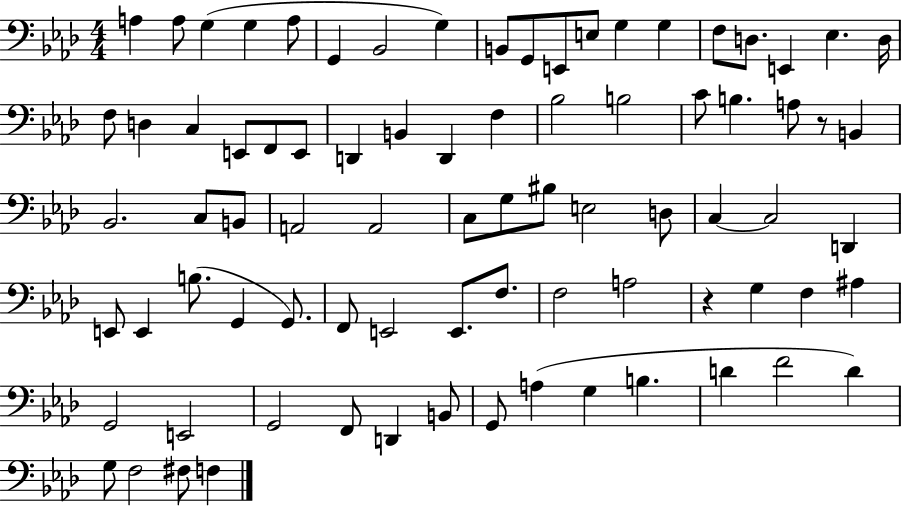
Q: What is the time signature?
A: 4/4